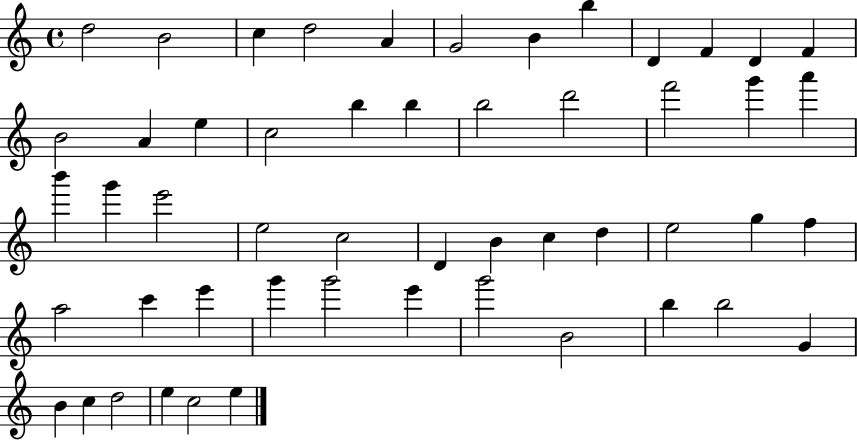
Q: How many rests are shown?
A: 0